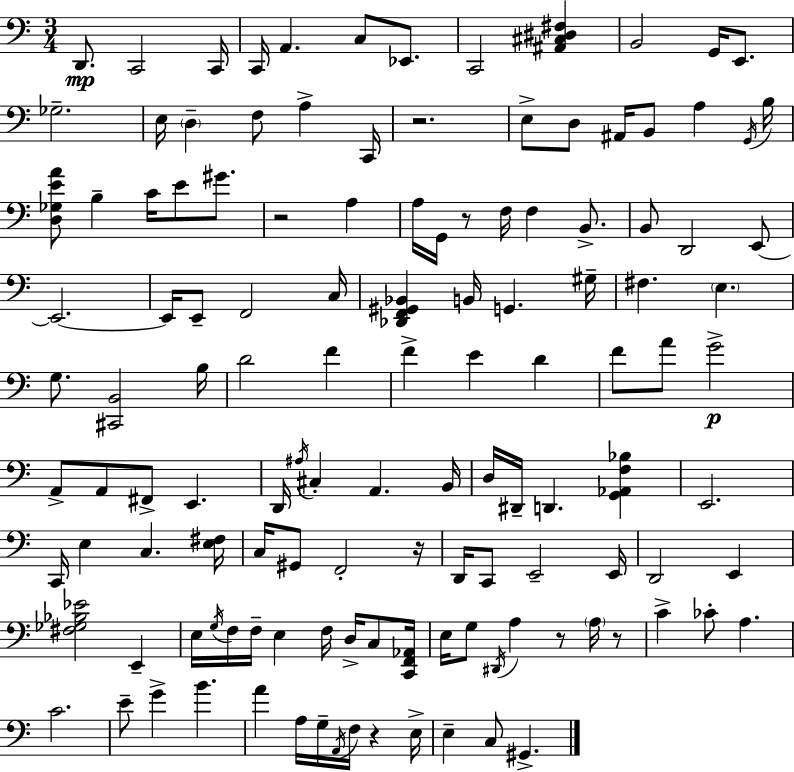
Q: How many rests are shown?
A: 7